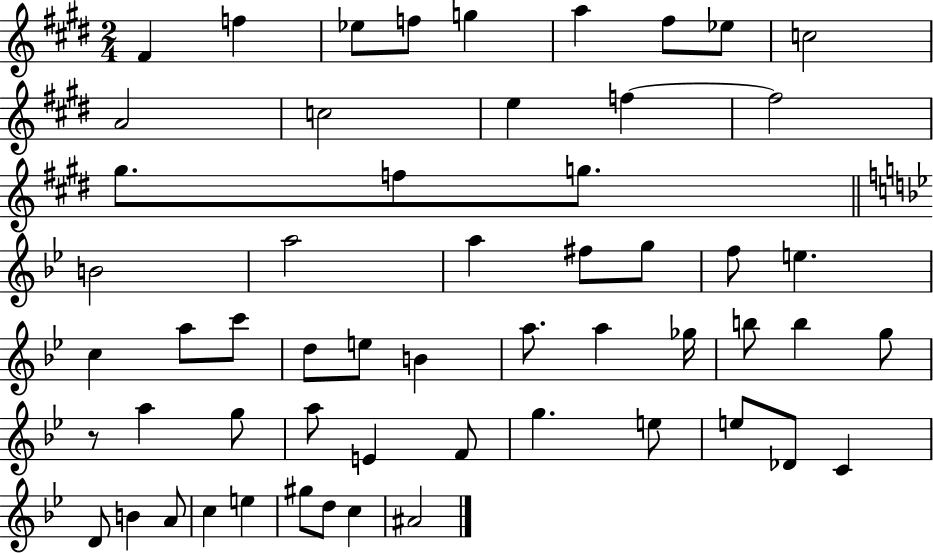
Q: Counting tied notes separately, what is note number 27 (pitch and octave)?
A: C6